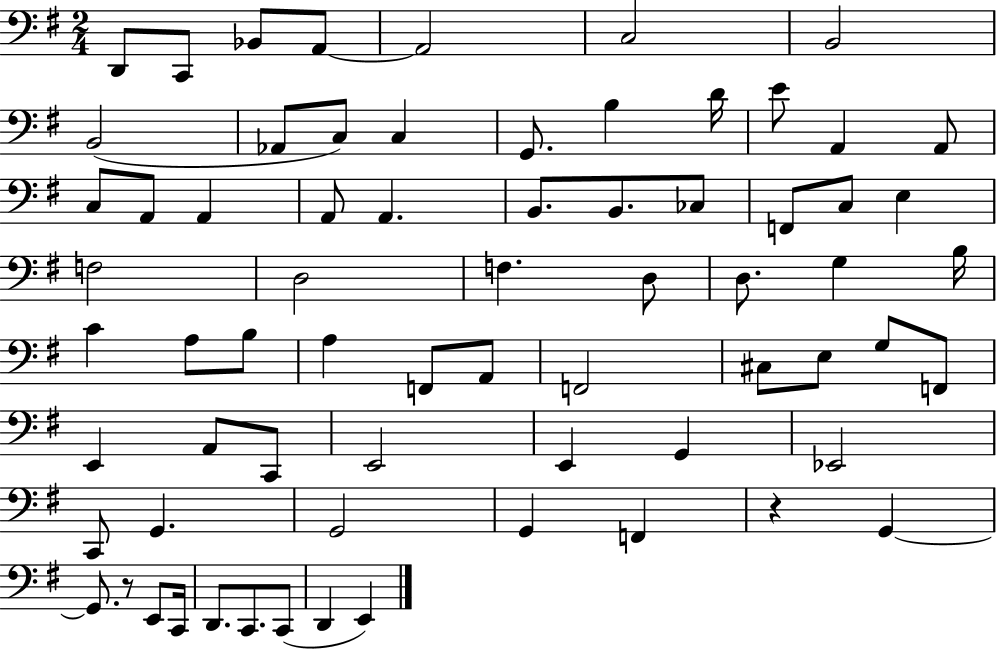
D2/e C2/e Bb2/e A2/e A2/h C3/h B2/h B2/h Ab2/e C3/e C3/q G2/e. B3/q D4/s E4/e A2/q A2/e C3/e A2/e A2/q A2/e A2/q. B2/e. B2/e. Cb3/e F2/e C3/e E3/q F3/h D3/h F3/q. D3/e D3/e. G3/q B3/s C4/q A3/e B3/e A3/q F2/e A2/e F2/h C#3/e E3/e G3/e F2/e E2/q A2/e C2/e E2/h E2/q G2/q Eb2/h C2/e G2/q. G2/h G2/q F2/q R/q G2/q G2/e. R/e E2/e C2/s D2/e. C2/e. C2/e D2/q E2/q